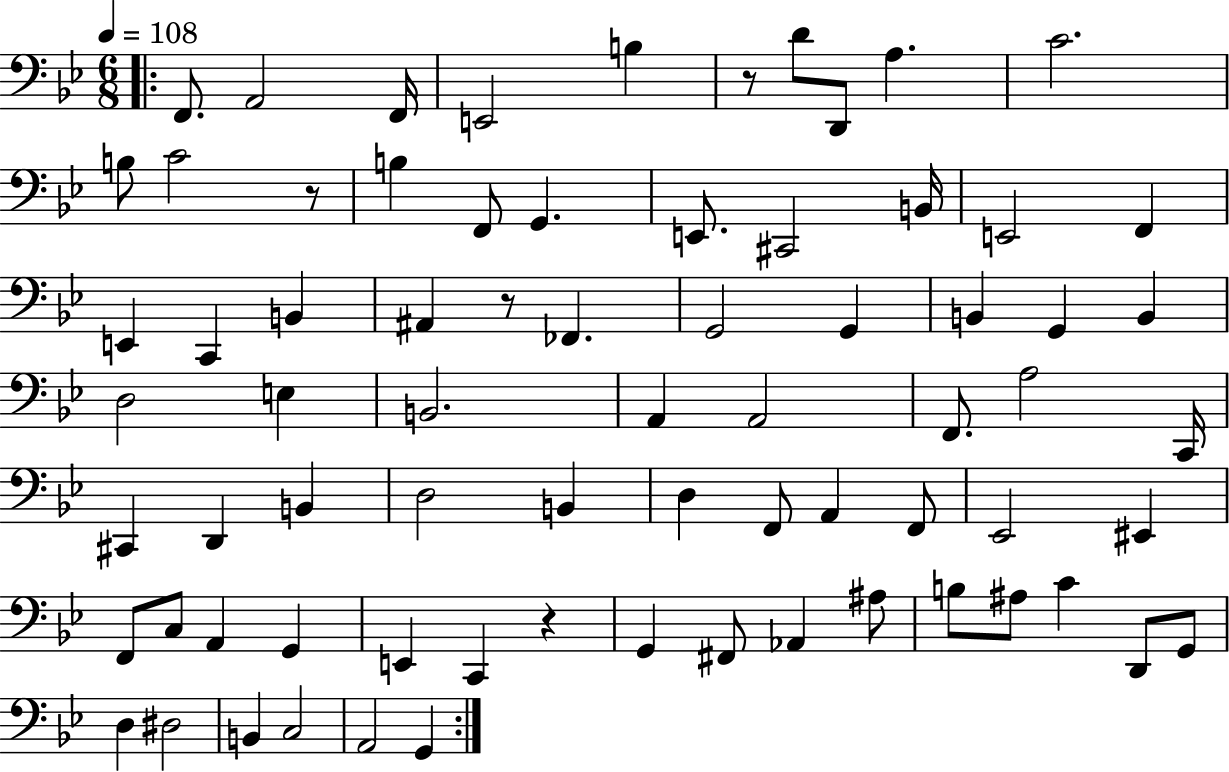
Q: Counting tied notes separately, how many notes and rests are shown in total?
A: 73